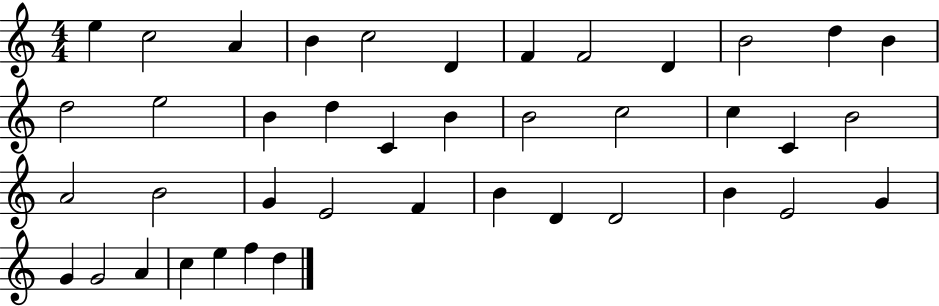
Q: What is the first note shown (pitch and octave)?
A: E5